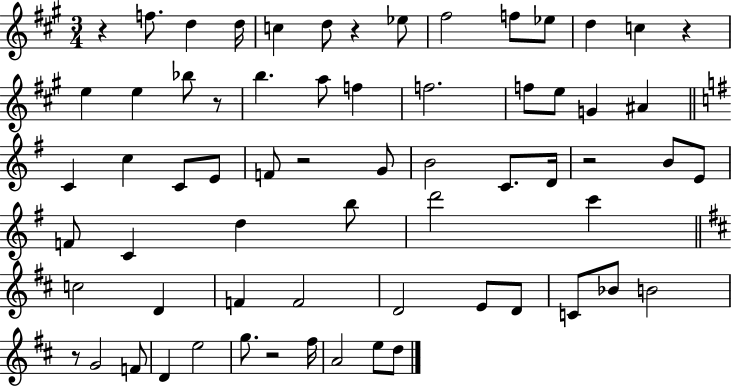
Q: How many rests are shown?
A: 8